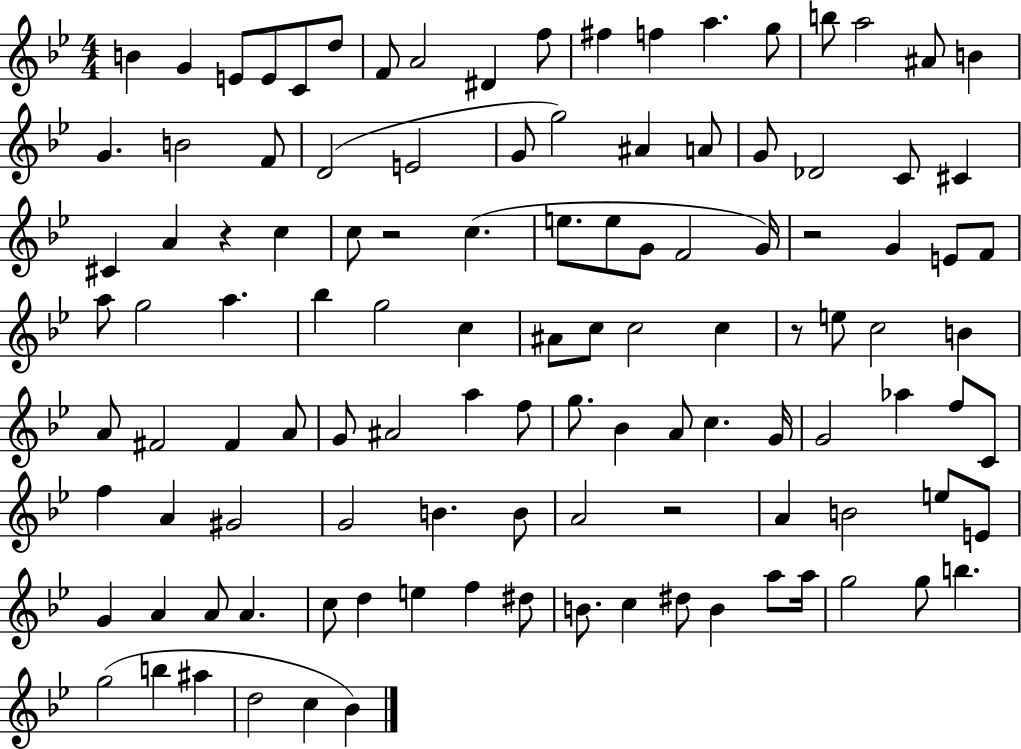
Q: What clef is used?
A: treble